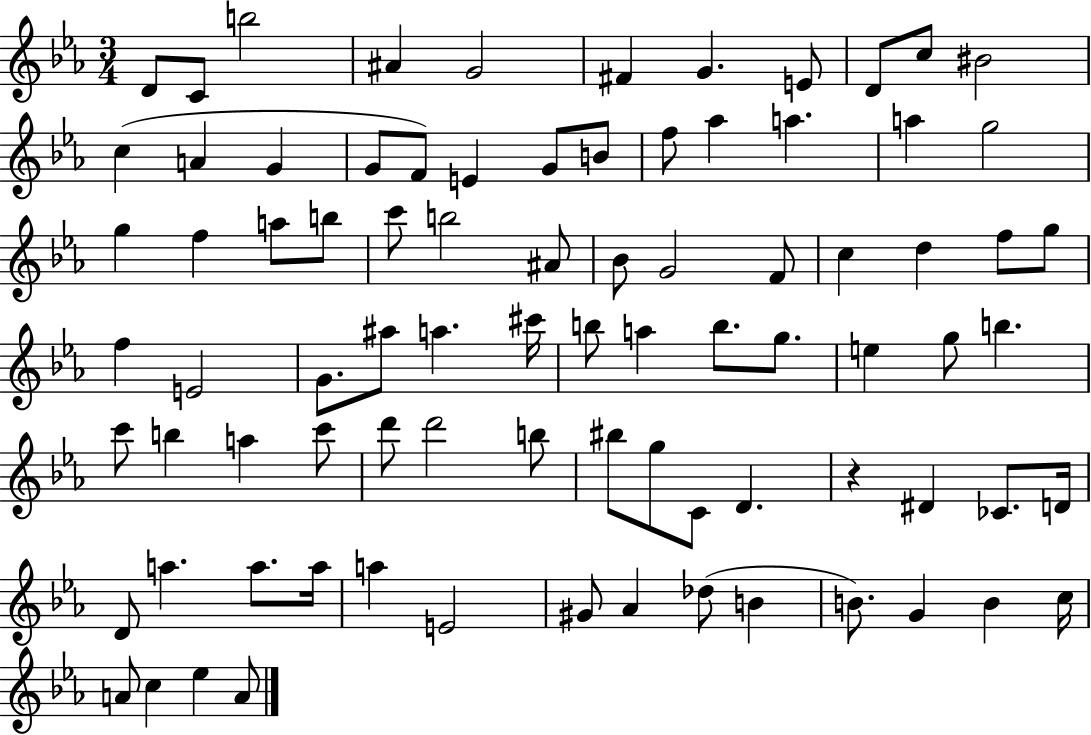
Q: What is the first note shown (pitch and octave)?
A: D4